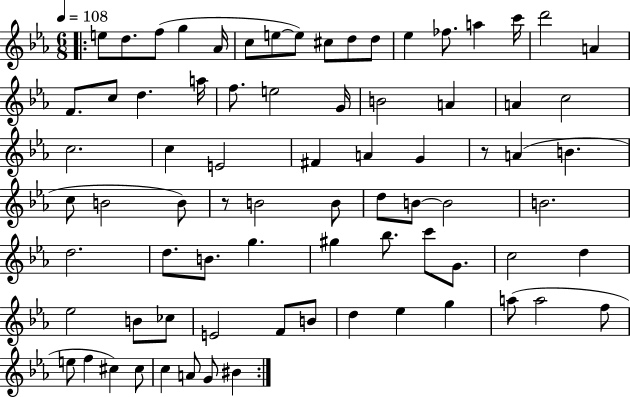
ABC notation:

X:1
T:
M:6/8
L:1/8
Q:1/4=108
K:Eb
|: =e d3/2 (f g2 A/2 | c =e- =e) ^c d d | e2 _f3/2 =a2 c'/2 | d'4 =A2 |
F3/2 c d3 =a/2 | f3/2 =e4 G/2 | =B4 =A2 | =A2 c4 |
c6 | c2 =E4 | ^F2 =A2 G2 | z (=A2 =B3 |
c =B4 =B) | z =B4 =B | d =B- =B4 | =B6 |
d6 | d3/2 =B3/2 g3 | ^g2 b3/2 c' =G3/2 | c4 d2 |
e4 =B _c | =E4 F =B | d2 e2 g2 | (=a =a4 f |
=e f2 ^c2) ^c | c2 =A G ^B2 :|